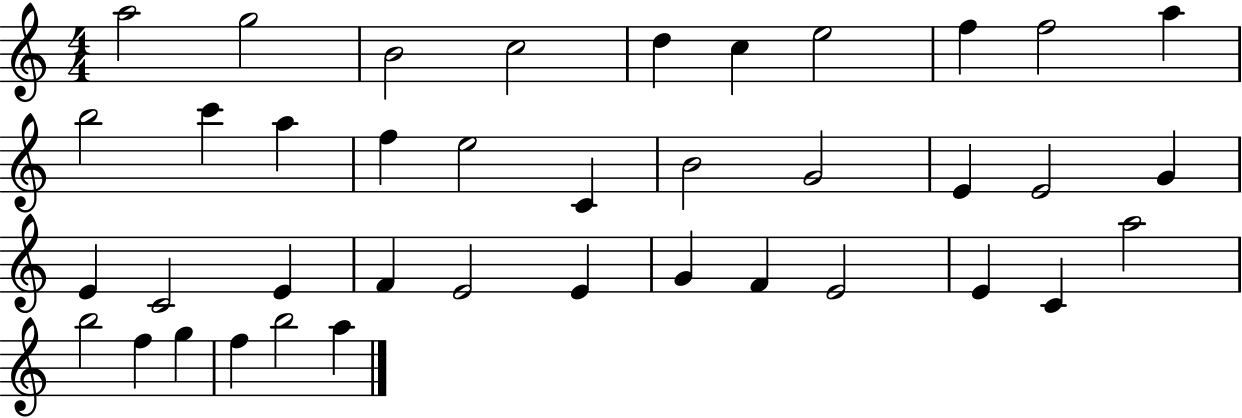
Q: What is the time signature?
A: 4/4